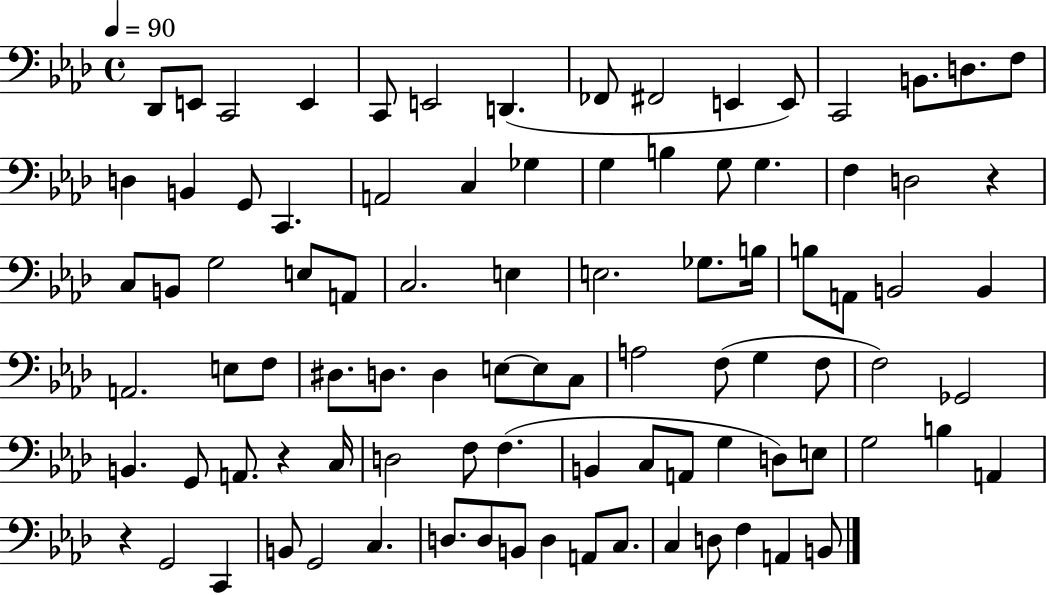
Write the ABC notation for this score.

X:1
T:
M:C
L:1/8
Q:1/4=90
K:Ab clef=bass
D,, =E,, C,,4 =E,,2 | C,, =E,,4 (=D,,3 | _F,, ^F,,4 =E,,2 =E,,) | C,,4 =B,,3/2 =D,3/2 F, |
=D,2 =B,,2 G,, C,,3 | =A,,4 C,2 _G,2 | G,2 =B,2 G, G,3 | F,2 =D,4 z2 |
C, =B,, G,4 =E, =A,, | C,6 =E,2 | =E,6 _G,3/2 =B,/2 | =B, =A,, =B,,4 =B,,2 |
=A,,6 =E, F, | ^D,3/2 =D,3/2 =D,2 =E,- =E, C, | =A,4 (F, G,2 F, | F,4) _G,,4 |
=B,,3 G,, =A,,3/2 z2 C,/2 | =D,4 F, (F,3 | =B,,2 C, =A,, G,2 =D,) =E, | G,4 =B,2 =A,,2 |
z2 G,,4 C,,2 | =B,, G,,4 C,3 | =D,3/2 =D, =B,, =D,2 =A,, C,3/2 | C,2 =D, F,2 =A,,2 =B,, |]